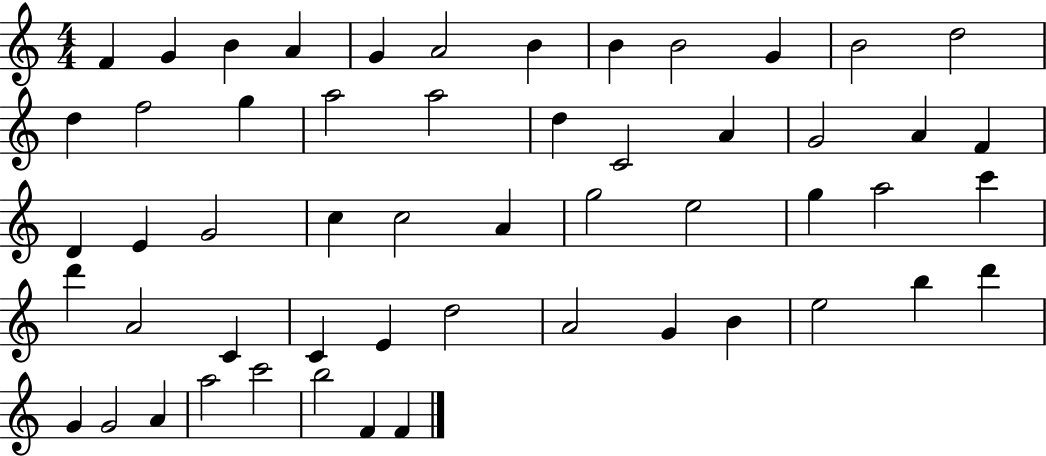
X:1
T:
M:4/4
L:1/8
K:C
F2 G2 B2 A2 | G2 A4 B2 | B2 B4 G2 | B4 d4 |
d2 f4 g2 | a4 a4 | d2 C4 A2 | G4 A2 F2 |
D2 E2 G4 | c2 c4 A2 | g4 e4 | g2 a4 c'2 |
d'2 A4 C2 | C2 E2 d4 | A4 G2 B2 | e4 b2 d'2 |
G2 G4 A2 | a4 c'4 | b4 F2 F2 |]